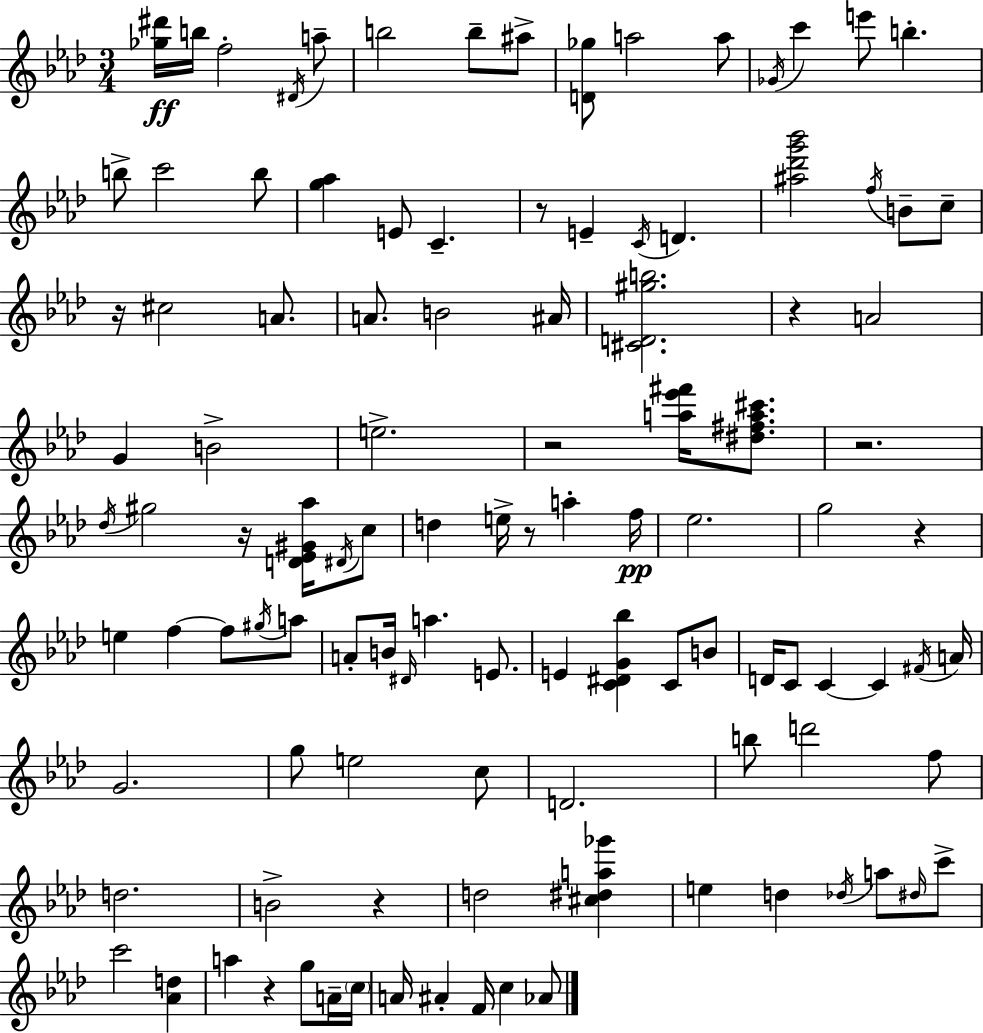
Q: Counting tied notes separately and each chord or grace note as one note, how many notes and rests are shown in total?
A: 110